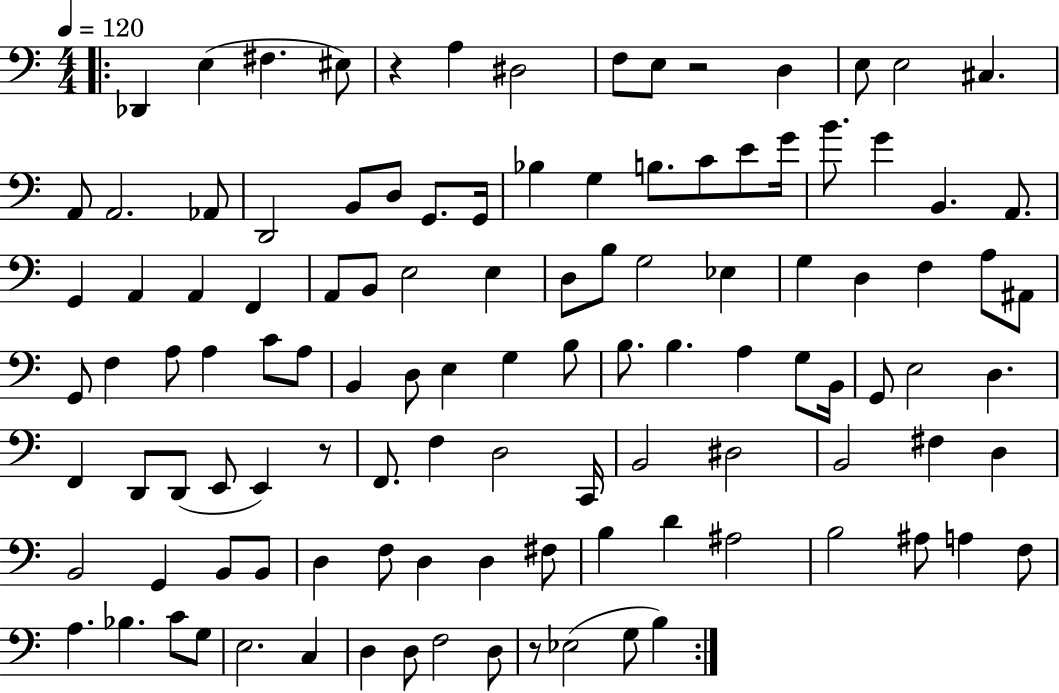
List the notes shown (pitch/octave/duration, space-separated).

Db2/q E3/q F#3/q. E#3/e R/q A3/q D#3/h F3/e E3/e R/h D3/q E3/e E3/h C#3/q. A2/e A2/h. Ab2/e D2/h B2/e D3/e G2/e. G2/s Bb3/q G3/q B3/e. C4/e E4/e G4/s B4/e. G4/q B2/q. A2/e. G2/q A2/q A2/q F2/q A2/e B2/e E3/h E3/q D3/e B3/e G3/h Eb3/q G3/q D3/q F3/q A3/e A#2/e G2/e F3/q A3/e A3/q C4/e A3/e B2/q D3/e E3/q G3/q B3/e B3/e. B3/q. A3/q G3/e B2/s G2/e E3/h D3/q. F2/q D2/e D2/e E2/e E2/q R/e F2/e. F3/q D3/h C2/s B2/h D#3/h B2/h F#3/q D3/q B2/h G2/q B2/e B2/e D3/q F3/e D3/q D3/q F#3/e B3/q D4/q A#3/h B3/h A#3/e A3/q F3/e A3/q. Bb3/q. C4/e G3/e E3/h. C3/q D3/q D3/e F3/h D3/e R/e Eb3/h G3/e B3/q